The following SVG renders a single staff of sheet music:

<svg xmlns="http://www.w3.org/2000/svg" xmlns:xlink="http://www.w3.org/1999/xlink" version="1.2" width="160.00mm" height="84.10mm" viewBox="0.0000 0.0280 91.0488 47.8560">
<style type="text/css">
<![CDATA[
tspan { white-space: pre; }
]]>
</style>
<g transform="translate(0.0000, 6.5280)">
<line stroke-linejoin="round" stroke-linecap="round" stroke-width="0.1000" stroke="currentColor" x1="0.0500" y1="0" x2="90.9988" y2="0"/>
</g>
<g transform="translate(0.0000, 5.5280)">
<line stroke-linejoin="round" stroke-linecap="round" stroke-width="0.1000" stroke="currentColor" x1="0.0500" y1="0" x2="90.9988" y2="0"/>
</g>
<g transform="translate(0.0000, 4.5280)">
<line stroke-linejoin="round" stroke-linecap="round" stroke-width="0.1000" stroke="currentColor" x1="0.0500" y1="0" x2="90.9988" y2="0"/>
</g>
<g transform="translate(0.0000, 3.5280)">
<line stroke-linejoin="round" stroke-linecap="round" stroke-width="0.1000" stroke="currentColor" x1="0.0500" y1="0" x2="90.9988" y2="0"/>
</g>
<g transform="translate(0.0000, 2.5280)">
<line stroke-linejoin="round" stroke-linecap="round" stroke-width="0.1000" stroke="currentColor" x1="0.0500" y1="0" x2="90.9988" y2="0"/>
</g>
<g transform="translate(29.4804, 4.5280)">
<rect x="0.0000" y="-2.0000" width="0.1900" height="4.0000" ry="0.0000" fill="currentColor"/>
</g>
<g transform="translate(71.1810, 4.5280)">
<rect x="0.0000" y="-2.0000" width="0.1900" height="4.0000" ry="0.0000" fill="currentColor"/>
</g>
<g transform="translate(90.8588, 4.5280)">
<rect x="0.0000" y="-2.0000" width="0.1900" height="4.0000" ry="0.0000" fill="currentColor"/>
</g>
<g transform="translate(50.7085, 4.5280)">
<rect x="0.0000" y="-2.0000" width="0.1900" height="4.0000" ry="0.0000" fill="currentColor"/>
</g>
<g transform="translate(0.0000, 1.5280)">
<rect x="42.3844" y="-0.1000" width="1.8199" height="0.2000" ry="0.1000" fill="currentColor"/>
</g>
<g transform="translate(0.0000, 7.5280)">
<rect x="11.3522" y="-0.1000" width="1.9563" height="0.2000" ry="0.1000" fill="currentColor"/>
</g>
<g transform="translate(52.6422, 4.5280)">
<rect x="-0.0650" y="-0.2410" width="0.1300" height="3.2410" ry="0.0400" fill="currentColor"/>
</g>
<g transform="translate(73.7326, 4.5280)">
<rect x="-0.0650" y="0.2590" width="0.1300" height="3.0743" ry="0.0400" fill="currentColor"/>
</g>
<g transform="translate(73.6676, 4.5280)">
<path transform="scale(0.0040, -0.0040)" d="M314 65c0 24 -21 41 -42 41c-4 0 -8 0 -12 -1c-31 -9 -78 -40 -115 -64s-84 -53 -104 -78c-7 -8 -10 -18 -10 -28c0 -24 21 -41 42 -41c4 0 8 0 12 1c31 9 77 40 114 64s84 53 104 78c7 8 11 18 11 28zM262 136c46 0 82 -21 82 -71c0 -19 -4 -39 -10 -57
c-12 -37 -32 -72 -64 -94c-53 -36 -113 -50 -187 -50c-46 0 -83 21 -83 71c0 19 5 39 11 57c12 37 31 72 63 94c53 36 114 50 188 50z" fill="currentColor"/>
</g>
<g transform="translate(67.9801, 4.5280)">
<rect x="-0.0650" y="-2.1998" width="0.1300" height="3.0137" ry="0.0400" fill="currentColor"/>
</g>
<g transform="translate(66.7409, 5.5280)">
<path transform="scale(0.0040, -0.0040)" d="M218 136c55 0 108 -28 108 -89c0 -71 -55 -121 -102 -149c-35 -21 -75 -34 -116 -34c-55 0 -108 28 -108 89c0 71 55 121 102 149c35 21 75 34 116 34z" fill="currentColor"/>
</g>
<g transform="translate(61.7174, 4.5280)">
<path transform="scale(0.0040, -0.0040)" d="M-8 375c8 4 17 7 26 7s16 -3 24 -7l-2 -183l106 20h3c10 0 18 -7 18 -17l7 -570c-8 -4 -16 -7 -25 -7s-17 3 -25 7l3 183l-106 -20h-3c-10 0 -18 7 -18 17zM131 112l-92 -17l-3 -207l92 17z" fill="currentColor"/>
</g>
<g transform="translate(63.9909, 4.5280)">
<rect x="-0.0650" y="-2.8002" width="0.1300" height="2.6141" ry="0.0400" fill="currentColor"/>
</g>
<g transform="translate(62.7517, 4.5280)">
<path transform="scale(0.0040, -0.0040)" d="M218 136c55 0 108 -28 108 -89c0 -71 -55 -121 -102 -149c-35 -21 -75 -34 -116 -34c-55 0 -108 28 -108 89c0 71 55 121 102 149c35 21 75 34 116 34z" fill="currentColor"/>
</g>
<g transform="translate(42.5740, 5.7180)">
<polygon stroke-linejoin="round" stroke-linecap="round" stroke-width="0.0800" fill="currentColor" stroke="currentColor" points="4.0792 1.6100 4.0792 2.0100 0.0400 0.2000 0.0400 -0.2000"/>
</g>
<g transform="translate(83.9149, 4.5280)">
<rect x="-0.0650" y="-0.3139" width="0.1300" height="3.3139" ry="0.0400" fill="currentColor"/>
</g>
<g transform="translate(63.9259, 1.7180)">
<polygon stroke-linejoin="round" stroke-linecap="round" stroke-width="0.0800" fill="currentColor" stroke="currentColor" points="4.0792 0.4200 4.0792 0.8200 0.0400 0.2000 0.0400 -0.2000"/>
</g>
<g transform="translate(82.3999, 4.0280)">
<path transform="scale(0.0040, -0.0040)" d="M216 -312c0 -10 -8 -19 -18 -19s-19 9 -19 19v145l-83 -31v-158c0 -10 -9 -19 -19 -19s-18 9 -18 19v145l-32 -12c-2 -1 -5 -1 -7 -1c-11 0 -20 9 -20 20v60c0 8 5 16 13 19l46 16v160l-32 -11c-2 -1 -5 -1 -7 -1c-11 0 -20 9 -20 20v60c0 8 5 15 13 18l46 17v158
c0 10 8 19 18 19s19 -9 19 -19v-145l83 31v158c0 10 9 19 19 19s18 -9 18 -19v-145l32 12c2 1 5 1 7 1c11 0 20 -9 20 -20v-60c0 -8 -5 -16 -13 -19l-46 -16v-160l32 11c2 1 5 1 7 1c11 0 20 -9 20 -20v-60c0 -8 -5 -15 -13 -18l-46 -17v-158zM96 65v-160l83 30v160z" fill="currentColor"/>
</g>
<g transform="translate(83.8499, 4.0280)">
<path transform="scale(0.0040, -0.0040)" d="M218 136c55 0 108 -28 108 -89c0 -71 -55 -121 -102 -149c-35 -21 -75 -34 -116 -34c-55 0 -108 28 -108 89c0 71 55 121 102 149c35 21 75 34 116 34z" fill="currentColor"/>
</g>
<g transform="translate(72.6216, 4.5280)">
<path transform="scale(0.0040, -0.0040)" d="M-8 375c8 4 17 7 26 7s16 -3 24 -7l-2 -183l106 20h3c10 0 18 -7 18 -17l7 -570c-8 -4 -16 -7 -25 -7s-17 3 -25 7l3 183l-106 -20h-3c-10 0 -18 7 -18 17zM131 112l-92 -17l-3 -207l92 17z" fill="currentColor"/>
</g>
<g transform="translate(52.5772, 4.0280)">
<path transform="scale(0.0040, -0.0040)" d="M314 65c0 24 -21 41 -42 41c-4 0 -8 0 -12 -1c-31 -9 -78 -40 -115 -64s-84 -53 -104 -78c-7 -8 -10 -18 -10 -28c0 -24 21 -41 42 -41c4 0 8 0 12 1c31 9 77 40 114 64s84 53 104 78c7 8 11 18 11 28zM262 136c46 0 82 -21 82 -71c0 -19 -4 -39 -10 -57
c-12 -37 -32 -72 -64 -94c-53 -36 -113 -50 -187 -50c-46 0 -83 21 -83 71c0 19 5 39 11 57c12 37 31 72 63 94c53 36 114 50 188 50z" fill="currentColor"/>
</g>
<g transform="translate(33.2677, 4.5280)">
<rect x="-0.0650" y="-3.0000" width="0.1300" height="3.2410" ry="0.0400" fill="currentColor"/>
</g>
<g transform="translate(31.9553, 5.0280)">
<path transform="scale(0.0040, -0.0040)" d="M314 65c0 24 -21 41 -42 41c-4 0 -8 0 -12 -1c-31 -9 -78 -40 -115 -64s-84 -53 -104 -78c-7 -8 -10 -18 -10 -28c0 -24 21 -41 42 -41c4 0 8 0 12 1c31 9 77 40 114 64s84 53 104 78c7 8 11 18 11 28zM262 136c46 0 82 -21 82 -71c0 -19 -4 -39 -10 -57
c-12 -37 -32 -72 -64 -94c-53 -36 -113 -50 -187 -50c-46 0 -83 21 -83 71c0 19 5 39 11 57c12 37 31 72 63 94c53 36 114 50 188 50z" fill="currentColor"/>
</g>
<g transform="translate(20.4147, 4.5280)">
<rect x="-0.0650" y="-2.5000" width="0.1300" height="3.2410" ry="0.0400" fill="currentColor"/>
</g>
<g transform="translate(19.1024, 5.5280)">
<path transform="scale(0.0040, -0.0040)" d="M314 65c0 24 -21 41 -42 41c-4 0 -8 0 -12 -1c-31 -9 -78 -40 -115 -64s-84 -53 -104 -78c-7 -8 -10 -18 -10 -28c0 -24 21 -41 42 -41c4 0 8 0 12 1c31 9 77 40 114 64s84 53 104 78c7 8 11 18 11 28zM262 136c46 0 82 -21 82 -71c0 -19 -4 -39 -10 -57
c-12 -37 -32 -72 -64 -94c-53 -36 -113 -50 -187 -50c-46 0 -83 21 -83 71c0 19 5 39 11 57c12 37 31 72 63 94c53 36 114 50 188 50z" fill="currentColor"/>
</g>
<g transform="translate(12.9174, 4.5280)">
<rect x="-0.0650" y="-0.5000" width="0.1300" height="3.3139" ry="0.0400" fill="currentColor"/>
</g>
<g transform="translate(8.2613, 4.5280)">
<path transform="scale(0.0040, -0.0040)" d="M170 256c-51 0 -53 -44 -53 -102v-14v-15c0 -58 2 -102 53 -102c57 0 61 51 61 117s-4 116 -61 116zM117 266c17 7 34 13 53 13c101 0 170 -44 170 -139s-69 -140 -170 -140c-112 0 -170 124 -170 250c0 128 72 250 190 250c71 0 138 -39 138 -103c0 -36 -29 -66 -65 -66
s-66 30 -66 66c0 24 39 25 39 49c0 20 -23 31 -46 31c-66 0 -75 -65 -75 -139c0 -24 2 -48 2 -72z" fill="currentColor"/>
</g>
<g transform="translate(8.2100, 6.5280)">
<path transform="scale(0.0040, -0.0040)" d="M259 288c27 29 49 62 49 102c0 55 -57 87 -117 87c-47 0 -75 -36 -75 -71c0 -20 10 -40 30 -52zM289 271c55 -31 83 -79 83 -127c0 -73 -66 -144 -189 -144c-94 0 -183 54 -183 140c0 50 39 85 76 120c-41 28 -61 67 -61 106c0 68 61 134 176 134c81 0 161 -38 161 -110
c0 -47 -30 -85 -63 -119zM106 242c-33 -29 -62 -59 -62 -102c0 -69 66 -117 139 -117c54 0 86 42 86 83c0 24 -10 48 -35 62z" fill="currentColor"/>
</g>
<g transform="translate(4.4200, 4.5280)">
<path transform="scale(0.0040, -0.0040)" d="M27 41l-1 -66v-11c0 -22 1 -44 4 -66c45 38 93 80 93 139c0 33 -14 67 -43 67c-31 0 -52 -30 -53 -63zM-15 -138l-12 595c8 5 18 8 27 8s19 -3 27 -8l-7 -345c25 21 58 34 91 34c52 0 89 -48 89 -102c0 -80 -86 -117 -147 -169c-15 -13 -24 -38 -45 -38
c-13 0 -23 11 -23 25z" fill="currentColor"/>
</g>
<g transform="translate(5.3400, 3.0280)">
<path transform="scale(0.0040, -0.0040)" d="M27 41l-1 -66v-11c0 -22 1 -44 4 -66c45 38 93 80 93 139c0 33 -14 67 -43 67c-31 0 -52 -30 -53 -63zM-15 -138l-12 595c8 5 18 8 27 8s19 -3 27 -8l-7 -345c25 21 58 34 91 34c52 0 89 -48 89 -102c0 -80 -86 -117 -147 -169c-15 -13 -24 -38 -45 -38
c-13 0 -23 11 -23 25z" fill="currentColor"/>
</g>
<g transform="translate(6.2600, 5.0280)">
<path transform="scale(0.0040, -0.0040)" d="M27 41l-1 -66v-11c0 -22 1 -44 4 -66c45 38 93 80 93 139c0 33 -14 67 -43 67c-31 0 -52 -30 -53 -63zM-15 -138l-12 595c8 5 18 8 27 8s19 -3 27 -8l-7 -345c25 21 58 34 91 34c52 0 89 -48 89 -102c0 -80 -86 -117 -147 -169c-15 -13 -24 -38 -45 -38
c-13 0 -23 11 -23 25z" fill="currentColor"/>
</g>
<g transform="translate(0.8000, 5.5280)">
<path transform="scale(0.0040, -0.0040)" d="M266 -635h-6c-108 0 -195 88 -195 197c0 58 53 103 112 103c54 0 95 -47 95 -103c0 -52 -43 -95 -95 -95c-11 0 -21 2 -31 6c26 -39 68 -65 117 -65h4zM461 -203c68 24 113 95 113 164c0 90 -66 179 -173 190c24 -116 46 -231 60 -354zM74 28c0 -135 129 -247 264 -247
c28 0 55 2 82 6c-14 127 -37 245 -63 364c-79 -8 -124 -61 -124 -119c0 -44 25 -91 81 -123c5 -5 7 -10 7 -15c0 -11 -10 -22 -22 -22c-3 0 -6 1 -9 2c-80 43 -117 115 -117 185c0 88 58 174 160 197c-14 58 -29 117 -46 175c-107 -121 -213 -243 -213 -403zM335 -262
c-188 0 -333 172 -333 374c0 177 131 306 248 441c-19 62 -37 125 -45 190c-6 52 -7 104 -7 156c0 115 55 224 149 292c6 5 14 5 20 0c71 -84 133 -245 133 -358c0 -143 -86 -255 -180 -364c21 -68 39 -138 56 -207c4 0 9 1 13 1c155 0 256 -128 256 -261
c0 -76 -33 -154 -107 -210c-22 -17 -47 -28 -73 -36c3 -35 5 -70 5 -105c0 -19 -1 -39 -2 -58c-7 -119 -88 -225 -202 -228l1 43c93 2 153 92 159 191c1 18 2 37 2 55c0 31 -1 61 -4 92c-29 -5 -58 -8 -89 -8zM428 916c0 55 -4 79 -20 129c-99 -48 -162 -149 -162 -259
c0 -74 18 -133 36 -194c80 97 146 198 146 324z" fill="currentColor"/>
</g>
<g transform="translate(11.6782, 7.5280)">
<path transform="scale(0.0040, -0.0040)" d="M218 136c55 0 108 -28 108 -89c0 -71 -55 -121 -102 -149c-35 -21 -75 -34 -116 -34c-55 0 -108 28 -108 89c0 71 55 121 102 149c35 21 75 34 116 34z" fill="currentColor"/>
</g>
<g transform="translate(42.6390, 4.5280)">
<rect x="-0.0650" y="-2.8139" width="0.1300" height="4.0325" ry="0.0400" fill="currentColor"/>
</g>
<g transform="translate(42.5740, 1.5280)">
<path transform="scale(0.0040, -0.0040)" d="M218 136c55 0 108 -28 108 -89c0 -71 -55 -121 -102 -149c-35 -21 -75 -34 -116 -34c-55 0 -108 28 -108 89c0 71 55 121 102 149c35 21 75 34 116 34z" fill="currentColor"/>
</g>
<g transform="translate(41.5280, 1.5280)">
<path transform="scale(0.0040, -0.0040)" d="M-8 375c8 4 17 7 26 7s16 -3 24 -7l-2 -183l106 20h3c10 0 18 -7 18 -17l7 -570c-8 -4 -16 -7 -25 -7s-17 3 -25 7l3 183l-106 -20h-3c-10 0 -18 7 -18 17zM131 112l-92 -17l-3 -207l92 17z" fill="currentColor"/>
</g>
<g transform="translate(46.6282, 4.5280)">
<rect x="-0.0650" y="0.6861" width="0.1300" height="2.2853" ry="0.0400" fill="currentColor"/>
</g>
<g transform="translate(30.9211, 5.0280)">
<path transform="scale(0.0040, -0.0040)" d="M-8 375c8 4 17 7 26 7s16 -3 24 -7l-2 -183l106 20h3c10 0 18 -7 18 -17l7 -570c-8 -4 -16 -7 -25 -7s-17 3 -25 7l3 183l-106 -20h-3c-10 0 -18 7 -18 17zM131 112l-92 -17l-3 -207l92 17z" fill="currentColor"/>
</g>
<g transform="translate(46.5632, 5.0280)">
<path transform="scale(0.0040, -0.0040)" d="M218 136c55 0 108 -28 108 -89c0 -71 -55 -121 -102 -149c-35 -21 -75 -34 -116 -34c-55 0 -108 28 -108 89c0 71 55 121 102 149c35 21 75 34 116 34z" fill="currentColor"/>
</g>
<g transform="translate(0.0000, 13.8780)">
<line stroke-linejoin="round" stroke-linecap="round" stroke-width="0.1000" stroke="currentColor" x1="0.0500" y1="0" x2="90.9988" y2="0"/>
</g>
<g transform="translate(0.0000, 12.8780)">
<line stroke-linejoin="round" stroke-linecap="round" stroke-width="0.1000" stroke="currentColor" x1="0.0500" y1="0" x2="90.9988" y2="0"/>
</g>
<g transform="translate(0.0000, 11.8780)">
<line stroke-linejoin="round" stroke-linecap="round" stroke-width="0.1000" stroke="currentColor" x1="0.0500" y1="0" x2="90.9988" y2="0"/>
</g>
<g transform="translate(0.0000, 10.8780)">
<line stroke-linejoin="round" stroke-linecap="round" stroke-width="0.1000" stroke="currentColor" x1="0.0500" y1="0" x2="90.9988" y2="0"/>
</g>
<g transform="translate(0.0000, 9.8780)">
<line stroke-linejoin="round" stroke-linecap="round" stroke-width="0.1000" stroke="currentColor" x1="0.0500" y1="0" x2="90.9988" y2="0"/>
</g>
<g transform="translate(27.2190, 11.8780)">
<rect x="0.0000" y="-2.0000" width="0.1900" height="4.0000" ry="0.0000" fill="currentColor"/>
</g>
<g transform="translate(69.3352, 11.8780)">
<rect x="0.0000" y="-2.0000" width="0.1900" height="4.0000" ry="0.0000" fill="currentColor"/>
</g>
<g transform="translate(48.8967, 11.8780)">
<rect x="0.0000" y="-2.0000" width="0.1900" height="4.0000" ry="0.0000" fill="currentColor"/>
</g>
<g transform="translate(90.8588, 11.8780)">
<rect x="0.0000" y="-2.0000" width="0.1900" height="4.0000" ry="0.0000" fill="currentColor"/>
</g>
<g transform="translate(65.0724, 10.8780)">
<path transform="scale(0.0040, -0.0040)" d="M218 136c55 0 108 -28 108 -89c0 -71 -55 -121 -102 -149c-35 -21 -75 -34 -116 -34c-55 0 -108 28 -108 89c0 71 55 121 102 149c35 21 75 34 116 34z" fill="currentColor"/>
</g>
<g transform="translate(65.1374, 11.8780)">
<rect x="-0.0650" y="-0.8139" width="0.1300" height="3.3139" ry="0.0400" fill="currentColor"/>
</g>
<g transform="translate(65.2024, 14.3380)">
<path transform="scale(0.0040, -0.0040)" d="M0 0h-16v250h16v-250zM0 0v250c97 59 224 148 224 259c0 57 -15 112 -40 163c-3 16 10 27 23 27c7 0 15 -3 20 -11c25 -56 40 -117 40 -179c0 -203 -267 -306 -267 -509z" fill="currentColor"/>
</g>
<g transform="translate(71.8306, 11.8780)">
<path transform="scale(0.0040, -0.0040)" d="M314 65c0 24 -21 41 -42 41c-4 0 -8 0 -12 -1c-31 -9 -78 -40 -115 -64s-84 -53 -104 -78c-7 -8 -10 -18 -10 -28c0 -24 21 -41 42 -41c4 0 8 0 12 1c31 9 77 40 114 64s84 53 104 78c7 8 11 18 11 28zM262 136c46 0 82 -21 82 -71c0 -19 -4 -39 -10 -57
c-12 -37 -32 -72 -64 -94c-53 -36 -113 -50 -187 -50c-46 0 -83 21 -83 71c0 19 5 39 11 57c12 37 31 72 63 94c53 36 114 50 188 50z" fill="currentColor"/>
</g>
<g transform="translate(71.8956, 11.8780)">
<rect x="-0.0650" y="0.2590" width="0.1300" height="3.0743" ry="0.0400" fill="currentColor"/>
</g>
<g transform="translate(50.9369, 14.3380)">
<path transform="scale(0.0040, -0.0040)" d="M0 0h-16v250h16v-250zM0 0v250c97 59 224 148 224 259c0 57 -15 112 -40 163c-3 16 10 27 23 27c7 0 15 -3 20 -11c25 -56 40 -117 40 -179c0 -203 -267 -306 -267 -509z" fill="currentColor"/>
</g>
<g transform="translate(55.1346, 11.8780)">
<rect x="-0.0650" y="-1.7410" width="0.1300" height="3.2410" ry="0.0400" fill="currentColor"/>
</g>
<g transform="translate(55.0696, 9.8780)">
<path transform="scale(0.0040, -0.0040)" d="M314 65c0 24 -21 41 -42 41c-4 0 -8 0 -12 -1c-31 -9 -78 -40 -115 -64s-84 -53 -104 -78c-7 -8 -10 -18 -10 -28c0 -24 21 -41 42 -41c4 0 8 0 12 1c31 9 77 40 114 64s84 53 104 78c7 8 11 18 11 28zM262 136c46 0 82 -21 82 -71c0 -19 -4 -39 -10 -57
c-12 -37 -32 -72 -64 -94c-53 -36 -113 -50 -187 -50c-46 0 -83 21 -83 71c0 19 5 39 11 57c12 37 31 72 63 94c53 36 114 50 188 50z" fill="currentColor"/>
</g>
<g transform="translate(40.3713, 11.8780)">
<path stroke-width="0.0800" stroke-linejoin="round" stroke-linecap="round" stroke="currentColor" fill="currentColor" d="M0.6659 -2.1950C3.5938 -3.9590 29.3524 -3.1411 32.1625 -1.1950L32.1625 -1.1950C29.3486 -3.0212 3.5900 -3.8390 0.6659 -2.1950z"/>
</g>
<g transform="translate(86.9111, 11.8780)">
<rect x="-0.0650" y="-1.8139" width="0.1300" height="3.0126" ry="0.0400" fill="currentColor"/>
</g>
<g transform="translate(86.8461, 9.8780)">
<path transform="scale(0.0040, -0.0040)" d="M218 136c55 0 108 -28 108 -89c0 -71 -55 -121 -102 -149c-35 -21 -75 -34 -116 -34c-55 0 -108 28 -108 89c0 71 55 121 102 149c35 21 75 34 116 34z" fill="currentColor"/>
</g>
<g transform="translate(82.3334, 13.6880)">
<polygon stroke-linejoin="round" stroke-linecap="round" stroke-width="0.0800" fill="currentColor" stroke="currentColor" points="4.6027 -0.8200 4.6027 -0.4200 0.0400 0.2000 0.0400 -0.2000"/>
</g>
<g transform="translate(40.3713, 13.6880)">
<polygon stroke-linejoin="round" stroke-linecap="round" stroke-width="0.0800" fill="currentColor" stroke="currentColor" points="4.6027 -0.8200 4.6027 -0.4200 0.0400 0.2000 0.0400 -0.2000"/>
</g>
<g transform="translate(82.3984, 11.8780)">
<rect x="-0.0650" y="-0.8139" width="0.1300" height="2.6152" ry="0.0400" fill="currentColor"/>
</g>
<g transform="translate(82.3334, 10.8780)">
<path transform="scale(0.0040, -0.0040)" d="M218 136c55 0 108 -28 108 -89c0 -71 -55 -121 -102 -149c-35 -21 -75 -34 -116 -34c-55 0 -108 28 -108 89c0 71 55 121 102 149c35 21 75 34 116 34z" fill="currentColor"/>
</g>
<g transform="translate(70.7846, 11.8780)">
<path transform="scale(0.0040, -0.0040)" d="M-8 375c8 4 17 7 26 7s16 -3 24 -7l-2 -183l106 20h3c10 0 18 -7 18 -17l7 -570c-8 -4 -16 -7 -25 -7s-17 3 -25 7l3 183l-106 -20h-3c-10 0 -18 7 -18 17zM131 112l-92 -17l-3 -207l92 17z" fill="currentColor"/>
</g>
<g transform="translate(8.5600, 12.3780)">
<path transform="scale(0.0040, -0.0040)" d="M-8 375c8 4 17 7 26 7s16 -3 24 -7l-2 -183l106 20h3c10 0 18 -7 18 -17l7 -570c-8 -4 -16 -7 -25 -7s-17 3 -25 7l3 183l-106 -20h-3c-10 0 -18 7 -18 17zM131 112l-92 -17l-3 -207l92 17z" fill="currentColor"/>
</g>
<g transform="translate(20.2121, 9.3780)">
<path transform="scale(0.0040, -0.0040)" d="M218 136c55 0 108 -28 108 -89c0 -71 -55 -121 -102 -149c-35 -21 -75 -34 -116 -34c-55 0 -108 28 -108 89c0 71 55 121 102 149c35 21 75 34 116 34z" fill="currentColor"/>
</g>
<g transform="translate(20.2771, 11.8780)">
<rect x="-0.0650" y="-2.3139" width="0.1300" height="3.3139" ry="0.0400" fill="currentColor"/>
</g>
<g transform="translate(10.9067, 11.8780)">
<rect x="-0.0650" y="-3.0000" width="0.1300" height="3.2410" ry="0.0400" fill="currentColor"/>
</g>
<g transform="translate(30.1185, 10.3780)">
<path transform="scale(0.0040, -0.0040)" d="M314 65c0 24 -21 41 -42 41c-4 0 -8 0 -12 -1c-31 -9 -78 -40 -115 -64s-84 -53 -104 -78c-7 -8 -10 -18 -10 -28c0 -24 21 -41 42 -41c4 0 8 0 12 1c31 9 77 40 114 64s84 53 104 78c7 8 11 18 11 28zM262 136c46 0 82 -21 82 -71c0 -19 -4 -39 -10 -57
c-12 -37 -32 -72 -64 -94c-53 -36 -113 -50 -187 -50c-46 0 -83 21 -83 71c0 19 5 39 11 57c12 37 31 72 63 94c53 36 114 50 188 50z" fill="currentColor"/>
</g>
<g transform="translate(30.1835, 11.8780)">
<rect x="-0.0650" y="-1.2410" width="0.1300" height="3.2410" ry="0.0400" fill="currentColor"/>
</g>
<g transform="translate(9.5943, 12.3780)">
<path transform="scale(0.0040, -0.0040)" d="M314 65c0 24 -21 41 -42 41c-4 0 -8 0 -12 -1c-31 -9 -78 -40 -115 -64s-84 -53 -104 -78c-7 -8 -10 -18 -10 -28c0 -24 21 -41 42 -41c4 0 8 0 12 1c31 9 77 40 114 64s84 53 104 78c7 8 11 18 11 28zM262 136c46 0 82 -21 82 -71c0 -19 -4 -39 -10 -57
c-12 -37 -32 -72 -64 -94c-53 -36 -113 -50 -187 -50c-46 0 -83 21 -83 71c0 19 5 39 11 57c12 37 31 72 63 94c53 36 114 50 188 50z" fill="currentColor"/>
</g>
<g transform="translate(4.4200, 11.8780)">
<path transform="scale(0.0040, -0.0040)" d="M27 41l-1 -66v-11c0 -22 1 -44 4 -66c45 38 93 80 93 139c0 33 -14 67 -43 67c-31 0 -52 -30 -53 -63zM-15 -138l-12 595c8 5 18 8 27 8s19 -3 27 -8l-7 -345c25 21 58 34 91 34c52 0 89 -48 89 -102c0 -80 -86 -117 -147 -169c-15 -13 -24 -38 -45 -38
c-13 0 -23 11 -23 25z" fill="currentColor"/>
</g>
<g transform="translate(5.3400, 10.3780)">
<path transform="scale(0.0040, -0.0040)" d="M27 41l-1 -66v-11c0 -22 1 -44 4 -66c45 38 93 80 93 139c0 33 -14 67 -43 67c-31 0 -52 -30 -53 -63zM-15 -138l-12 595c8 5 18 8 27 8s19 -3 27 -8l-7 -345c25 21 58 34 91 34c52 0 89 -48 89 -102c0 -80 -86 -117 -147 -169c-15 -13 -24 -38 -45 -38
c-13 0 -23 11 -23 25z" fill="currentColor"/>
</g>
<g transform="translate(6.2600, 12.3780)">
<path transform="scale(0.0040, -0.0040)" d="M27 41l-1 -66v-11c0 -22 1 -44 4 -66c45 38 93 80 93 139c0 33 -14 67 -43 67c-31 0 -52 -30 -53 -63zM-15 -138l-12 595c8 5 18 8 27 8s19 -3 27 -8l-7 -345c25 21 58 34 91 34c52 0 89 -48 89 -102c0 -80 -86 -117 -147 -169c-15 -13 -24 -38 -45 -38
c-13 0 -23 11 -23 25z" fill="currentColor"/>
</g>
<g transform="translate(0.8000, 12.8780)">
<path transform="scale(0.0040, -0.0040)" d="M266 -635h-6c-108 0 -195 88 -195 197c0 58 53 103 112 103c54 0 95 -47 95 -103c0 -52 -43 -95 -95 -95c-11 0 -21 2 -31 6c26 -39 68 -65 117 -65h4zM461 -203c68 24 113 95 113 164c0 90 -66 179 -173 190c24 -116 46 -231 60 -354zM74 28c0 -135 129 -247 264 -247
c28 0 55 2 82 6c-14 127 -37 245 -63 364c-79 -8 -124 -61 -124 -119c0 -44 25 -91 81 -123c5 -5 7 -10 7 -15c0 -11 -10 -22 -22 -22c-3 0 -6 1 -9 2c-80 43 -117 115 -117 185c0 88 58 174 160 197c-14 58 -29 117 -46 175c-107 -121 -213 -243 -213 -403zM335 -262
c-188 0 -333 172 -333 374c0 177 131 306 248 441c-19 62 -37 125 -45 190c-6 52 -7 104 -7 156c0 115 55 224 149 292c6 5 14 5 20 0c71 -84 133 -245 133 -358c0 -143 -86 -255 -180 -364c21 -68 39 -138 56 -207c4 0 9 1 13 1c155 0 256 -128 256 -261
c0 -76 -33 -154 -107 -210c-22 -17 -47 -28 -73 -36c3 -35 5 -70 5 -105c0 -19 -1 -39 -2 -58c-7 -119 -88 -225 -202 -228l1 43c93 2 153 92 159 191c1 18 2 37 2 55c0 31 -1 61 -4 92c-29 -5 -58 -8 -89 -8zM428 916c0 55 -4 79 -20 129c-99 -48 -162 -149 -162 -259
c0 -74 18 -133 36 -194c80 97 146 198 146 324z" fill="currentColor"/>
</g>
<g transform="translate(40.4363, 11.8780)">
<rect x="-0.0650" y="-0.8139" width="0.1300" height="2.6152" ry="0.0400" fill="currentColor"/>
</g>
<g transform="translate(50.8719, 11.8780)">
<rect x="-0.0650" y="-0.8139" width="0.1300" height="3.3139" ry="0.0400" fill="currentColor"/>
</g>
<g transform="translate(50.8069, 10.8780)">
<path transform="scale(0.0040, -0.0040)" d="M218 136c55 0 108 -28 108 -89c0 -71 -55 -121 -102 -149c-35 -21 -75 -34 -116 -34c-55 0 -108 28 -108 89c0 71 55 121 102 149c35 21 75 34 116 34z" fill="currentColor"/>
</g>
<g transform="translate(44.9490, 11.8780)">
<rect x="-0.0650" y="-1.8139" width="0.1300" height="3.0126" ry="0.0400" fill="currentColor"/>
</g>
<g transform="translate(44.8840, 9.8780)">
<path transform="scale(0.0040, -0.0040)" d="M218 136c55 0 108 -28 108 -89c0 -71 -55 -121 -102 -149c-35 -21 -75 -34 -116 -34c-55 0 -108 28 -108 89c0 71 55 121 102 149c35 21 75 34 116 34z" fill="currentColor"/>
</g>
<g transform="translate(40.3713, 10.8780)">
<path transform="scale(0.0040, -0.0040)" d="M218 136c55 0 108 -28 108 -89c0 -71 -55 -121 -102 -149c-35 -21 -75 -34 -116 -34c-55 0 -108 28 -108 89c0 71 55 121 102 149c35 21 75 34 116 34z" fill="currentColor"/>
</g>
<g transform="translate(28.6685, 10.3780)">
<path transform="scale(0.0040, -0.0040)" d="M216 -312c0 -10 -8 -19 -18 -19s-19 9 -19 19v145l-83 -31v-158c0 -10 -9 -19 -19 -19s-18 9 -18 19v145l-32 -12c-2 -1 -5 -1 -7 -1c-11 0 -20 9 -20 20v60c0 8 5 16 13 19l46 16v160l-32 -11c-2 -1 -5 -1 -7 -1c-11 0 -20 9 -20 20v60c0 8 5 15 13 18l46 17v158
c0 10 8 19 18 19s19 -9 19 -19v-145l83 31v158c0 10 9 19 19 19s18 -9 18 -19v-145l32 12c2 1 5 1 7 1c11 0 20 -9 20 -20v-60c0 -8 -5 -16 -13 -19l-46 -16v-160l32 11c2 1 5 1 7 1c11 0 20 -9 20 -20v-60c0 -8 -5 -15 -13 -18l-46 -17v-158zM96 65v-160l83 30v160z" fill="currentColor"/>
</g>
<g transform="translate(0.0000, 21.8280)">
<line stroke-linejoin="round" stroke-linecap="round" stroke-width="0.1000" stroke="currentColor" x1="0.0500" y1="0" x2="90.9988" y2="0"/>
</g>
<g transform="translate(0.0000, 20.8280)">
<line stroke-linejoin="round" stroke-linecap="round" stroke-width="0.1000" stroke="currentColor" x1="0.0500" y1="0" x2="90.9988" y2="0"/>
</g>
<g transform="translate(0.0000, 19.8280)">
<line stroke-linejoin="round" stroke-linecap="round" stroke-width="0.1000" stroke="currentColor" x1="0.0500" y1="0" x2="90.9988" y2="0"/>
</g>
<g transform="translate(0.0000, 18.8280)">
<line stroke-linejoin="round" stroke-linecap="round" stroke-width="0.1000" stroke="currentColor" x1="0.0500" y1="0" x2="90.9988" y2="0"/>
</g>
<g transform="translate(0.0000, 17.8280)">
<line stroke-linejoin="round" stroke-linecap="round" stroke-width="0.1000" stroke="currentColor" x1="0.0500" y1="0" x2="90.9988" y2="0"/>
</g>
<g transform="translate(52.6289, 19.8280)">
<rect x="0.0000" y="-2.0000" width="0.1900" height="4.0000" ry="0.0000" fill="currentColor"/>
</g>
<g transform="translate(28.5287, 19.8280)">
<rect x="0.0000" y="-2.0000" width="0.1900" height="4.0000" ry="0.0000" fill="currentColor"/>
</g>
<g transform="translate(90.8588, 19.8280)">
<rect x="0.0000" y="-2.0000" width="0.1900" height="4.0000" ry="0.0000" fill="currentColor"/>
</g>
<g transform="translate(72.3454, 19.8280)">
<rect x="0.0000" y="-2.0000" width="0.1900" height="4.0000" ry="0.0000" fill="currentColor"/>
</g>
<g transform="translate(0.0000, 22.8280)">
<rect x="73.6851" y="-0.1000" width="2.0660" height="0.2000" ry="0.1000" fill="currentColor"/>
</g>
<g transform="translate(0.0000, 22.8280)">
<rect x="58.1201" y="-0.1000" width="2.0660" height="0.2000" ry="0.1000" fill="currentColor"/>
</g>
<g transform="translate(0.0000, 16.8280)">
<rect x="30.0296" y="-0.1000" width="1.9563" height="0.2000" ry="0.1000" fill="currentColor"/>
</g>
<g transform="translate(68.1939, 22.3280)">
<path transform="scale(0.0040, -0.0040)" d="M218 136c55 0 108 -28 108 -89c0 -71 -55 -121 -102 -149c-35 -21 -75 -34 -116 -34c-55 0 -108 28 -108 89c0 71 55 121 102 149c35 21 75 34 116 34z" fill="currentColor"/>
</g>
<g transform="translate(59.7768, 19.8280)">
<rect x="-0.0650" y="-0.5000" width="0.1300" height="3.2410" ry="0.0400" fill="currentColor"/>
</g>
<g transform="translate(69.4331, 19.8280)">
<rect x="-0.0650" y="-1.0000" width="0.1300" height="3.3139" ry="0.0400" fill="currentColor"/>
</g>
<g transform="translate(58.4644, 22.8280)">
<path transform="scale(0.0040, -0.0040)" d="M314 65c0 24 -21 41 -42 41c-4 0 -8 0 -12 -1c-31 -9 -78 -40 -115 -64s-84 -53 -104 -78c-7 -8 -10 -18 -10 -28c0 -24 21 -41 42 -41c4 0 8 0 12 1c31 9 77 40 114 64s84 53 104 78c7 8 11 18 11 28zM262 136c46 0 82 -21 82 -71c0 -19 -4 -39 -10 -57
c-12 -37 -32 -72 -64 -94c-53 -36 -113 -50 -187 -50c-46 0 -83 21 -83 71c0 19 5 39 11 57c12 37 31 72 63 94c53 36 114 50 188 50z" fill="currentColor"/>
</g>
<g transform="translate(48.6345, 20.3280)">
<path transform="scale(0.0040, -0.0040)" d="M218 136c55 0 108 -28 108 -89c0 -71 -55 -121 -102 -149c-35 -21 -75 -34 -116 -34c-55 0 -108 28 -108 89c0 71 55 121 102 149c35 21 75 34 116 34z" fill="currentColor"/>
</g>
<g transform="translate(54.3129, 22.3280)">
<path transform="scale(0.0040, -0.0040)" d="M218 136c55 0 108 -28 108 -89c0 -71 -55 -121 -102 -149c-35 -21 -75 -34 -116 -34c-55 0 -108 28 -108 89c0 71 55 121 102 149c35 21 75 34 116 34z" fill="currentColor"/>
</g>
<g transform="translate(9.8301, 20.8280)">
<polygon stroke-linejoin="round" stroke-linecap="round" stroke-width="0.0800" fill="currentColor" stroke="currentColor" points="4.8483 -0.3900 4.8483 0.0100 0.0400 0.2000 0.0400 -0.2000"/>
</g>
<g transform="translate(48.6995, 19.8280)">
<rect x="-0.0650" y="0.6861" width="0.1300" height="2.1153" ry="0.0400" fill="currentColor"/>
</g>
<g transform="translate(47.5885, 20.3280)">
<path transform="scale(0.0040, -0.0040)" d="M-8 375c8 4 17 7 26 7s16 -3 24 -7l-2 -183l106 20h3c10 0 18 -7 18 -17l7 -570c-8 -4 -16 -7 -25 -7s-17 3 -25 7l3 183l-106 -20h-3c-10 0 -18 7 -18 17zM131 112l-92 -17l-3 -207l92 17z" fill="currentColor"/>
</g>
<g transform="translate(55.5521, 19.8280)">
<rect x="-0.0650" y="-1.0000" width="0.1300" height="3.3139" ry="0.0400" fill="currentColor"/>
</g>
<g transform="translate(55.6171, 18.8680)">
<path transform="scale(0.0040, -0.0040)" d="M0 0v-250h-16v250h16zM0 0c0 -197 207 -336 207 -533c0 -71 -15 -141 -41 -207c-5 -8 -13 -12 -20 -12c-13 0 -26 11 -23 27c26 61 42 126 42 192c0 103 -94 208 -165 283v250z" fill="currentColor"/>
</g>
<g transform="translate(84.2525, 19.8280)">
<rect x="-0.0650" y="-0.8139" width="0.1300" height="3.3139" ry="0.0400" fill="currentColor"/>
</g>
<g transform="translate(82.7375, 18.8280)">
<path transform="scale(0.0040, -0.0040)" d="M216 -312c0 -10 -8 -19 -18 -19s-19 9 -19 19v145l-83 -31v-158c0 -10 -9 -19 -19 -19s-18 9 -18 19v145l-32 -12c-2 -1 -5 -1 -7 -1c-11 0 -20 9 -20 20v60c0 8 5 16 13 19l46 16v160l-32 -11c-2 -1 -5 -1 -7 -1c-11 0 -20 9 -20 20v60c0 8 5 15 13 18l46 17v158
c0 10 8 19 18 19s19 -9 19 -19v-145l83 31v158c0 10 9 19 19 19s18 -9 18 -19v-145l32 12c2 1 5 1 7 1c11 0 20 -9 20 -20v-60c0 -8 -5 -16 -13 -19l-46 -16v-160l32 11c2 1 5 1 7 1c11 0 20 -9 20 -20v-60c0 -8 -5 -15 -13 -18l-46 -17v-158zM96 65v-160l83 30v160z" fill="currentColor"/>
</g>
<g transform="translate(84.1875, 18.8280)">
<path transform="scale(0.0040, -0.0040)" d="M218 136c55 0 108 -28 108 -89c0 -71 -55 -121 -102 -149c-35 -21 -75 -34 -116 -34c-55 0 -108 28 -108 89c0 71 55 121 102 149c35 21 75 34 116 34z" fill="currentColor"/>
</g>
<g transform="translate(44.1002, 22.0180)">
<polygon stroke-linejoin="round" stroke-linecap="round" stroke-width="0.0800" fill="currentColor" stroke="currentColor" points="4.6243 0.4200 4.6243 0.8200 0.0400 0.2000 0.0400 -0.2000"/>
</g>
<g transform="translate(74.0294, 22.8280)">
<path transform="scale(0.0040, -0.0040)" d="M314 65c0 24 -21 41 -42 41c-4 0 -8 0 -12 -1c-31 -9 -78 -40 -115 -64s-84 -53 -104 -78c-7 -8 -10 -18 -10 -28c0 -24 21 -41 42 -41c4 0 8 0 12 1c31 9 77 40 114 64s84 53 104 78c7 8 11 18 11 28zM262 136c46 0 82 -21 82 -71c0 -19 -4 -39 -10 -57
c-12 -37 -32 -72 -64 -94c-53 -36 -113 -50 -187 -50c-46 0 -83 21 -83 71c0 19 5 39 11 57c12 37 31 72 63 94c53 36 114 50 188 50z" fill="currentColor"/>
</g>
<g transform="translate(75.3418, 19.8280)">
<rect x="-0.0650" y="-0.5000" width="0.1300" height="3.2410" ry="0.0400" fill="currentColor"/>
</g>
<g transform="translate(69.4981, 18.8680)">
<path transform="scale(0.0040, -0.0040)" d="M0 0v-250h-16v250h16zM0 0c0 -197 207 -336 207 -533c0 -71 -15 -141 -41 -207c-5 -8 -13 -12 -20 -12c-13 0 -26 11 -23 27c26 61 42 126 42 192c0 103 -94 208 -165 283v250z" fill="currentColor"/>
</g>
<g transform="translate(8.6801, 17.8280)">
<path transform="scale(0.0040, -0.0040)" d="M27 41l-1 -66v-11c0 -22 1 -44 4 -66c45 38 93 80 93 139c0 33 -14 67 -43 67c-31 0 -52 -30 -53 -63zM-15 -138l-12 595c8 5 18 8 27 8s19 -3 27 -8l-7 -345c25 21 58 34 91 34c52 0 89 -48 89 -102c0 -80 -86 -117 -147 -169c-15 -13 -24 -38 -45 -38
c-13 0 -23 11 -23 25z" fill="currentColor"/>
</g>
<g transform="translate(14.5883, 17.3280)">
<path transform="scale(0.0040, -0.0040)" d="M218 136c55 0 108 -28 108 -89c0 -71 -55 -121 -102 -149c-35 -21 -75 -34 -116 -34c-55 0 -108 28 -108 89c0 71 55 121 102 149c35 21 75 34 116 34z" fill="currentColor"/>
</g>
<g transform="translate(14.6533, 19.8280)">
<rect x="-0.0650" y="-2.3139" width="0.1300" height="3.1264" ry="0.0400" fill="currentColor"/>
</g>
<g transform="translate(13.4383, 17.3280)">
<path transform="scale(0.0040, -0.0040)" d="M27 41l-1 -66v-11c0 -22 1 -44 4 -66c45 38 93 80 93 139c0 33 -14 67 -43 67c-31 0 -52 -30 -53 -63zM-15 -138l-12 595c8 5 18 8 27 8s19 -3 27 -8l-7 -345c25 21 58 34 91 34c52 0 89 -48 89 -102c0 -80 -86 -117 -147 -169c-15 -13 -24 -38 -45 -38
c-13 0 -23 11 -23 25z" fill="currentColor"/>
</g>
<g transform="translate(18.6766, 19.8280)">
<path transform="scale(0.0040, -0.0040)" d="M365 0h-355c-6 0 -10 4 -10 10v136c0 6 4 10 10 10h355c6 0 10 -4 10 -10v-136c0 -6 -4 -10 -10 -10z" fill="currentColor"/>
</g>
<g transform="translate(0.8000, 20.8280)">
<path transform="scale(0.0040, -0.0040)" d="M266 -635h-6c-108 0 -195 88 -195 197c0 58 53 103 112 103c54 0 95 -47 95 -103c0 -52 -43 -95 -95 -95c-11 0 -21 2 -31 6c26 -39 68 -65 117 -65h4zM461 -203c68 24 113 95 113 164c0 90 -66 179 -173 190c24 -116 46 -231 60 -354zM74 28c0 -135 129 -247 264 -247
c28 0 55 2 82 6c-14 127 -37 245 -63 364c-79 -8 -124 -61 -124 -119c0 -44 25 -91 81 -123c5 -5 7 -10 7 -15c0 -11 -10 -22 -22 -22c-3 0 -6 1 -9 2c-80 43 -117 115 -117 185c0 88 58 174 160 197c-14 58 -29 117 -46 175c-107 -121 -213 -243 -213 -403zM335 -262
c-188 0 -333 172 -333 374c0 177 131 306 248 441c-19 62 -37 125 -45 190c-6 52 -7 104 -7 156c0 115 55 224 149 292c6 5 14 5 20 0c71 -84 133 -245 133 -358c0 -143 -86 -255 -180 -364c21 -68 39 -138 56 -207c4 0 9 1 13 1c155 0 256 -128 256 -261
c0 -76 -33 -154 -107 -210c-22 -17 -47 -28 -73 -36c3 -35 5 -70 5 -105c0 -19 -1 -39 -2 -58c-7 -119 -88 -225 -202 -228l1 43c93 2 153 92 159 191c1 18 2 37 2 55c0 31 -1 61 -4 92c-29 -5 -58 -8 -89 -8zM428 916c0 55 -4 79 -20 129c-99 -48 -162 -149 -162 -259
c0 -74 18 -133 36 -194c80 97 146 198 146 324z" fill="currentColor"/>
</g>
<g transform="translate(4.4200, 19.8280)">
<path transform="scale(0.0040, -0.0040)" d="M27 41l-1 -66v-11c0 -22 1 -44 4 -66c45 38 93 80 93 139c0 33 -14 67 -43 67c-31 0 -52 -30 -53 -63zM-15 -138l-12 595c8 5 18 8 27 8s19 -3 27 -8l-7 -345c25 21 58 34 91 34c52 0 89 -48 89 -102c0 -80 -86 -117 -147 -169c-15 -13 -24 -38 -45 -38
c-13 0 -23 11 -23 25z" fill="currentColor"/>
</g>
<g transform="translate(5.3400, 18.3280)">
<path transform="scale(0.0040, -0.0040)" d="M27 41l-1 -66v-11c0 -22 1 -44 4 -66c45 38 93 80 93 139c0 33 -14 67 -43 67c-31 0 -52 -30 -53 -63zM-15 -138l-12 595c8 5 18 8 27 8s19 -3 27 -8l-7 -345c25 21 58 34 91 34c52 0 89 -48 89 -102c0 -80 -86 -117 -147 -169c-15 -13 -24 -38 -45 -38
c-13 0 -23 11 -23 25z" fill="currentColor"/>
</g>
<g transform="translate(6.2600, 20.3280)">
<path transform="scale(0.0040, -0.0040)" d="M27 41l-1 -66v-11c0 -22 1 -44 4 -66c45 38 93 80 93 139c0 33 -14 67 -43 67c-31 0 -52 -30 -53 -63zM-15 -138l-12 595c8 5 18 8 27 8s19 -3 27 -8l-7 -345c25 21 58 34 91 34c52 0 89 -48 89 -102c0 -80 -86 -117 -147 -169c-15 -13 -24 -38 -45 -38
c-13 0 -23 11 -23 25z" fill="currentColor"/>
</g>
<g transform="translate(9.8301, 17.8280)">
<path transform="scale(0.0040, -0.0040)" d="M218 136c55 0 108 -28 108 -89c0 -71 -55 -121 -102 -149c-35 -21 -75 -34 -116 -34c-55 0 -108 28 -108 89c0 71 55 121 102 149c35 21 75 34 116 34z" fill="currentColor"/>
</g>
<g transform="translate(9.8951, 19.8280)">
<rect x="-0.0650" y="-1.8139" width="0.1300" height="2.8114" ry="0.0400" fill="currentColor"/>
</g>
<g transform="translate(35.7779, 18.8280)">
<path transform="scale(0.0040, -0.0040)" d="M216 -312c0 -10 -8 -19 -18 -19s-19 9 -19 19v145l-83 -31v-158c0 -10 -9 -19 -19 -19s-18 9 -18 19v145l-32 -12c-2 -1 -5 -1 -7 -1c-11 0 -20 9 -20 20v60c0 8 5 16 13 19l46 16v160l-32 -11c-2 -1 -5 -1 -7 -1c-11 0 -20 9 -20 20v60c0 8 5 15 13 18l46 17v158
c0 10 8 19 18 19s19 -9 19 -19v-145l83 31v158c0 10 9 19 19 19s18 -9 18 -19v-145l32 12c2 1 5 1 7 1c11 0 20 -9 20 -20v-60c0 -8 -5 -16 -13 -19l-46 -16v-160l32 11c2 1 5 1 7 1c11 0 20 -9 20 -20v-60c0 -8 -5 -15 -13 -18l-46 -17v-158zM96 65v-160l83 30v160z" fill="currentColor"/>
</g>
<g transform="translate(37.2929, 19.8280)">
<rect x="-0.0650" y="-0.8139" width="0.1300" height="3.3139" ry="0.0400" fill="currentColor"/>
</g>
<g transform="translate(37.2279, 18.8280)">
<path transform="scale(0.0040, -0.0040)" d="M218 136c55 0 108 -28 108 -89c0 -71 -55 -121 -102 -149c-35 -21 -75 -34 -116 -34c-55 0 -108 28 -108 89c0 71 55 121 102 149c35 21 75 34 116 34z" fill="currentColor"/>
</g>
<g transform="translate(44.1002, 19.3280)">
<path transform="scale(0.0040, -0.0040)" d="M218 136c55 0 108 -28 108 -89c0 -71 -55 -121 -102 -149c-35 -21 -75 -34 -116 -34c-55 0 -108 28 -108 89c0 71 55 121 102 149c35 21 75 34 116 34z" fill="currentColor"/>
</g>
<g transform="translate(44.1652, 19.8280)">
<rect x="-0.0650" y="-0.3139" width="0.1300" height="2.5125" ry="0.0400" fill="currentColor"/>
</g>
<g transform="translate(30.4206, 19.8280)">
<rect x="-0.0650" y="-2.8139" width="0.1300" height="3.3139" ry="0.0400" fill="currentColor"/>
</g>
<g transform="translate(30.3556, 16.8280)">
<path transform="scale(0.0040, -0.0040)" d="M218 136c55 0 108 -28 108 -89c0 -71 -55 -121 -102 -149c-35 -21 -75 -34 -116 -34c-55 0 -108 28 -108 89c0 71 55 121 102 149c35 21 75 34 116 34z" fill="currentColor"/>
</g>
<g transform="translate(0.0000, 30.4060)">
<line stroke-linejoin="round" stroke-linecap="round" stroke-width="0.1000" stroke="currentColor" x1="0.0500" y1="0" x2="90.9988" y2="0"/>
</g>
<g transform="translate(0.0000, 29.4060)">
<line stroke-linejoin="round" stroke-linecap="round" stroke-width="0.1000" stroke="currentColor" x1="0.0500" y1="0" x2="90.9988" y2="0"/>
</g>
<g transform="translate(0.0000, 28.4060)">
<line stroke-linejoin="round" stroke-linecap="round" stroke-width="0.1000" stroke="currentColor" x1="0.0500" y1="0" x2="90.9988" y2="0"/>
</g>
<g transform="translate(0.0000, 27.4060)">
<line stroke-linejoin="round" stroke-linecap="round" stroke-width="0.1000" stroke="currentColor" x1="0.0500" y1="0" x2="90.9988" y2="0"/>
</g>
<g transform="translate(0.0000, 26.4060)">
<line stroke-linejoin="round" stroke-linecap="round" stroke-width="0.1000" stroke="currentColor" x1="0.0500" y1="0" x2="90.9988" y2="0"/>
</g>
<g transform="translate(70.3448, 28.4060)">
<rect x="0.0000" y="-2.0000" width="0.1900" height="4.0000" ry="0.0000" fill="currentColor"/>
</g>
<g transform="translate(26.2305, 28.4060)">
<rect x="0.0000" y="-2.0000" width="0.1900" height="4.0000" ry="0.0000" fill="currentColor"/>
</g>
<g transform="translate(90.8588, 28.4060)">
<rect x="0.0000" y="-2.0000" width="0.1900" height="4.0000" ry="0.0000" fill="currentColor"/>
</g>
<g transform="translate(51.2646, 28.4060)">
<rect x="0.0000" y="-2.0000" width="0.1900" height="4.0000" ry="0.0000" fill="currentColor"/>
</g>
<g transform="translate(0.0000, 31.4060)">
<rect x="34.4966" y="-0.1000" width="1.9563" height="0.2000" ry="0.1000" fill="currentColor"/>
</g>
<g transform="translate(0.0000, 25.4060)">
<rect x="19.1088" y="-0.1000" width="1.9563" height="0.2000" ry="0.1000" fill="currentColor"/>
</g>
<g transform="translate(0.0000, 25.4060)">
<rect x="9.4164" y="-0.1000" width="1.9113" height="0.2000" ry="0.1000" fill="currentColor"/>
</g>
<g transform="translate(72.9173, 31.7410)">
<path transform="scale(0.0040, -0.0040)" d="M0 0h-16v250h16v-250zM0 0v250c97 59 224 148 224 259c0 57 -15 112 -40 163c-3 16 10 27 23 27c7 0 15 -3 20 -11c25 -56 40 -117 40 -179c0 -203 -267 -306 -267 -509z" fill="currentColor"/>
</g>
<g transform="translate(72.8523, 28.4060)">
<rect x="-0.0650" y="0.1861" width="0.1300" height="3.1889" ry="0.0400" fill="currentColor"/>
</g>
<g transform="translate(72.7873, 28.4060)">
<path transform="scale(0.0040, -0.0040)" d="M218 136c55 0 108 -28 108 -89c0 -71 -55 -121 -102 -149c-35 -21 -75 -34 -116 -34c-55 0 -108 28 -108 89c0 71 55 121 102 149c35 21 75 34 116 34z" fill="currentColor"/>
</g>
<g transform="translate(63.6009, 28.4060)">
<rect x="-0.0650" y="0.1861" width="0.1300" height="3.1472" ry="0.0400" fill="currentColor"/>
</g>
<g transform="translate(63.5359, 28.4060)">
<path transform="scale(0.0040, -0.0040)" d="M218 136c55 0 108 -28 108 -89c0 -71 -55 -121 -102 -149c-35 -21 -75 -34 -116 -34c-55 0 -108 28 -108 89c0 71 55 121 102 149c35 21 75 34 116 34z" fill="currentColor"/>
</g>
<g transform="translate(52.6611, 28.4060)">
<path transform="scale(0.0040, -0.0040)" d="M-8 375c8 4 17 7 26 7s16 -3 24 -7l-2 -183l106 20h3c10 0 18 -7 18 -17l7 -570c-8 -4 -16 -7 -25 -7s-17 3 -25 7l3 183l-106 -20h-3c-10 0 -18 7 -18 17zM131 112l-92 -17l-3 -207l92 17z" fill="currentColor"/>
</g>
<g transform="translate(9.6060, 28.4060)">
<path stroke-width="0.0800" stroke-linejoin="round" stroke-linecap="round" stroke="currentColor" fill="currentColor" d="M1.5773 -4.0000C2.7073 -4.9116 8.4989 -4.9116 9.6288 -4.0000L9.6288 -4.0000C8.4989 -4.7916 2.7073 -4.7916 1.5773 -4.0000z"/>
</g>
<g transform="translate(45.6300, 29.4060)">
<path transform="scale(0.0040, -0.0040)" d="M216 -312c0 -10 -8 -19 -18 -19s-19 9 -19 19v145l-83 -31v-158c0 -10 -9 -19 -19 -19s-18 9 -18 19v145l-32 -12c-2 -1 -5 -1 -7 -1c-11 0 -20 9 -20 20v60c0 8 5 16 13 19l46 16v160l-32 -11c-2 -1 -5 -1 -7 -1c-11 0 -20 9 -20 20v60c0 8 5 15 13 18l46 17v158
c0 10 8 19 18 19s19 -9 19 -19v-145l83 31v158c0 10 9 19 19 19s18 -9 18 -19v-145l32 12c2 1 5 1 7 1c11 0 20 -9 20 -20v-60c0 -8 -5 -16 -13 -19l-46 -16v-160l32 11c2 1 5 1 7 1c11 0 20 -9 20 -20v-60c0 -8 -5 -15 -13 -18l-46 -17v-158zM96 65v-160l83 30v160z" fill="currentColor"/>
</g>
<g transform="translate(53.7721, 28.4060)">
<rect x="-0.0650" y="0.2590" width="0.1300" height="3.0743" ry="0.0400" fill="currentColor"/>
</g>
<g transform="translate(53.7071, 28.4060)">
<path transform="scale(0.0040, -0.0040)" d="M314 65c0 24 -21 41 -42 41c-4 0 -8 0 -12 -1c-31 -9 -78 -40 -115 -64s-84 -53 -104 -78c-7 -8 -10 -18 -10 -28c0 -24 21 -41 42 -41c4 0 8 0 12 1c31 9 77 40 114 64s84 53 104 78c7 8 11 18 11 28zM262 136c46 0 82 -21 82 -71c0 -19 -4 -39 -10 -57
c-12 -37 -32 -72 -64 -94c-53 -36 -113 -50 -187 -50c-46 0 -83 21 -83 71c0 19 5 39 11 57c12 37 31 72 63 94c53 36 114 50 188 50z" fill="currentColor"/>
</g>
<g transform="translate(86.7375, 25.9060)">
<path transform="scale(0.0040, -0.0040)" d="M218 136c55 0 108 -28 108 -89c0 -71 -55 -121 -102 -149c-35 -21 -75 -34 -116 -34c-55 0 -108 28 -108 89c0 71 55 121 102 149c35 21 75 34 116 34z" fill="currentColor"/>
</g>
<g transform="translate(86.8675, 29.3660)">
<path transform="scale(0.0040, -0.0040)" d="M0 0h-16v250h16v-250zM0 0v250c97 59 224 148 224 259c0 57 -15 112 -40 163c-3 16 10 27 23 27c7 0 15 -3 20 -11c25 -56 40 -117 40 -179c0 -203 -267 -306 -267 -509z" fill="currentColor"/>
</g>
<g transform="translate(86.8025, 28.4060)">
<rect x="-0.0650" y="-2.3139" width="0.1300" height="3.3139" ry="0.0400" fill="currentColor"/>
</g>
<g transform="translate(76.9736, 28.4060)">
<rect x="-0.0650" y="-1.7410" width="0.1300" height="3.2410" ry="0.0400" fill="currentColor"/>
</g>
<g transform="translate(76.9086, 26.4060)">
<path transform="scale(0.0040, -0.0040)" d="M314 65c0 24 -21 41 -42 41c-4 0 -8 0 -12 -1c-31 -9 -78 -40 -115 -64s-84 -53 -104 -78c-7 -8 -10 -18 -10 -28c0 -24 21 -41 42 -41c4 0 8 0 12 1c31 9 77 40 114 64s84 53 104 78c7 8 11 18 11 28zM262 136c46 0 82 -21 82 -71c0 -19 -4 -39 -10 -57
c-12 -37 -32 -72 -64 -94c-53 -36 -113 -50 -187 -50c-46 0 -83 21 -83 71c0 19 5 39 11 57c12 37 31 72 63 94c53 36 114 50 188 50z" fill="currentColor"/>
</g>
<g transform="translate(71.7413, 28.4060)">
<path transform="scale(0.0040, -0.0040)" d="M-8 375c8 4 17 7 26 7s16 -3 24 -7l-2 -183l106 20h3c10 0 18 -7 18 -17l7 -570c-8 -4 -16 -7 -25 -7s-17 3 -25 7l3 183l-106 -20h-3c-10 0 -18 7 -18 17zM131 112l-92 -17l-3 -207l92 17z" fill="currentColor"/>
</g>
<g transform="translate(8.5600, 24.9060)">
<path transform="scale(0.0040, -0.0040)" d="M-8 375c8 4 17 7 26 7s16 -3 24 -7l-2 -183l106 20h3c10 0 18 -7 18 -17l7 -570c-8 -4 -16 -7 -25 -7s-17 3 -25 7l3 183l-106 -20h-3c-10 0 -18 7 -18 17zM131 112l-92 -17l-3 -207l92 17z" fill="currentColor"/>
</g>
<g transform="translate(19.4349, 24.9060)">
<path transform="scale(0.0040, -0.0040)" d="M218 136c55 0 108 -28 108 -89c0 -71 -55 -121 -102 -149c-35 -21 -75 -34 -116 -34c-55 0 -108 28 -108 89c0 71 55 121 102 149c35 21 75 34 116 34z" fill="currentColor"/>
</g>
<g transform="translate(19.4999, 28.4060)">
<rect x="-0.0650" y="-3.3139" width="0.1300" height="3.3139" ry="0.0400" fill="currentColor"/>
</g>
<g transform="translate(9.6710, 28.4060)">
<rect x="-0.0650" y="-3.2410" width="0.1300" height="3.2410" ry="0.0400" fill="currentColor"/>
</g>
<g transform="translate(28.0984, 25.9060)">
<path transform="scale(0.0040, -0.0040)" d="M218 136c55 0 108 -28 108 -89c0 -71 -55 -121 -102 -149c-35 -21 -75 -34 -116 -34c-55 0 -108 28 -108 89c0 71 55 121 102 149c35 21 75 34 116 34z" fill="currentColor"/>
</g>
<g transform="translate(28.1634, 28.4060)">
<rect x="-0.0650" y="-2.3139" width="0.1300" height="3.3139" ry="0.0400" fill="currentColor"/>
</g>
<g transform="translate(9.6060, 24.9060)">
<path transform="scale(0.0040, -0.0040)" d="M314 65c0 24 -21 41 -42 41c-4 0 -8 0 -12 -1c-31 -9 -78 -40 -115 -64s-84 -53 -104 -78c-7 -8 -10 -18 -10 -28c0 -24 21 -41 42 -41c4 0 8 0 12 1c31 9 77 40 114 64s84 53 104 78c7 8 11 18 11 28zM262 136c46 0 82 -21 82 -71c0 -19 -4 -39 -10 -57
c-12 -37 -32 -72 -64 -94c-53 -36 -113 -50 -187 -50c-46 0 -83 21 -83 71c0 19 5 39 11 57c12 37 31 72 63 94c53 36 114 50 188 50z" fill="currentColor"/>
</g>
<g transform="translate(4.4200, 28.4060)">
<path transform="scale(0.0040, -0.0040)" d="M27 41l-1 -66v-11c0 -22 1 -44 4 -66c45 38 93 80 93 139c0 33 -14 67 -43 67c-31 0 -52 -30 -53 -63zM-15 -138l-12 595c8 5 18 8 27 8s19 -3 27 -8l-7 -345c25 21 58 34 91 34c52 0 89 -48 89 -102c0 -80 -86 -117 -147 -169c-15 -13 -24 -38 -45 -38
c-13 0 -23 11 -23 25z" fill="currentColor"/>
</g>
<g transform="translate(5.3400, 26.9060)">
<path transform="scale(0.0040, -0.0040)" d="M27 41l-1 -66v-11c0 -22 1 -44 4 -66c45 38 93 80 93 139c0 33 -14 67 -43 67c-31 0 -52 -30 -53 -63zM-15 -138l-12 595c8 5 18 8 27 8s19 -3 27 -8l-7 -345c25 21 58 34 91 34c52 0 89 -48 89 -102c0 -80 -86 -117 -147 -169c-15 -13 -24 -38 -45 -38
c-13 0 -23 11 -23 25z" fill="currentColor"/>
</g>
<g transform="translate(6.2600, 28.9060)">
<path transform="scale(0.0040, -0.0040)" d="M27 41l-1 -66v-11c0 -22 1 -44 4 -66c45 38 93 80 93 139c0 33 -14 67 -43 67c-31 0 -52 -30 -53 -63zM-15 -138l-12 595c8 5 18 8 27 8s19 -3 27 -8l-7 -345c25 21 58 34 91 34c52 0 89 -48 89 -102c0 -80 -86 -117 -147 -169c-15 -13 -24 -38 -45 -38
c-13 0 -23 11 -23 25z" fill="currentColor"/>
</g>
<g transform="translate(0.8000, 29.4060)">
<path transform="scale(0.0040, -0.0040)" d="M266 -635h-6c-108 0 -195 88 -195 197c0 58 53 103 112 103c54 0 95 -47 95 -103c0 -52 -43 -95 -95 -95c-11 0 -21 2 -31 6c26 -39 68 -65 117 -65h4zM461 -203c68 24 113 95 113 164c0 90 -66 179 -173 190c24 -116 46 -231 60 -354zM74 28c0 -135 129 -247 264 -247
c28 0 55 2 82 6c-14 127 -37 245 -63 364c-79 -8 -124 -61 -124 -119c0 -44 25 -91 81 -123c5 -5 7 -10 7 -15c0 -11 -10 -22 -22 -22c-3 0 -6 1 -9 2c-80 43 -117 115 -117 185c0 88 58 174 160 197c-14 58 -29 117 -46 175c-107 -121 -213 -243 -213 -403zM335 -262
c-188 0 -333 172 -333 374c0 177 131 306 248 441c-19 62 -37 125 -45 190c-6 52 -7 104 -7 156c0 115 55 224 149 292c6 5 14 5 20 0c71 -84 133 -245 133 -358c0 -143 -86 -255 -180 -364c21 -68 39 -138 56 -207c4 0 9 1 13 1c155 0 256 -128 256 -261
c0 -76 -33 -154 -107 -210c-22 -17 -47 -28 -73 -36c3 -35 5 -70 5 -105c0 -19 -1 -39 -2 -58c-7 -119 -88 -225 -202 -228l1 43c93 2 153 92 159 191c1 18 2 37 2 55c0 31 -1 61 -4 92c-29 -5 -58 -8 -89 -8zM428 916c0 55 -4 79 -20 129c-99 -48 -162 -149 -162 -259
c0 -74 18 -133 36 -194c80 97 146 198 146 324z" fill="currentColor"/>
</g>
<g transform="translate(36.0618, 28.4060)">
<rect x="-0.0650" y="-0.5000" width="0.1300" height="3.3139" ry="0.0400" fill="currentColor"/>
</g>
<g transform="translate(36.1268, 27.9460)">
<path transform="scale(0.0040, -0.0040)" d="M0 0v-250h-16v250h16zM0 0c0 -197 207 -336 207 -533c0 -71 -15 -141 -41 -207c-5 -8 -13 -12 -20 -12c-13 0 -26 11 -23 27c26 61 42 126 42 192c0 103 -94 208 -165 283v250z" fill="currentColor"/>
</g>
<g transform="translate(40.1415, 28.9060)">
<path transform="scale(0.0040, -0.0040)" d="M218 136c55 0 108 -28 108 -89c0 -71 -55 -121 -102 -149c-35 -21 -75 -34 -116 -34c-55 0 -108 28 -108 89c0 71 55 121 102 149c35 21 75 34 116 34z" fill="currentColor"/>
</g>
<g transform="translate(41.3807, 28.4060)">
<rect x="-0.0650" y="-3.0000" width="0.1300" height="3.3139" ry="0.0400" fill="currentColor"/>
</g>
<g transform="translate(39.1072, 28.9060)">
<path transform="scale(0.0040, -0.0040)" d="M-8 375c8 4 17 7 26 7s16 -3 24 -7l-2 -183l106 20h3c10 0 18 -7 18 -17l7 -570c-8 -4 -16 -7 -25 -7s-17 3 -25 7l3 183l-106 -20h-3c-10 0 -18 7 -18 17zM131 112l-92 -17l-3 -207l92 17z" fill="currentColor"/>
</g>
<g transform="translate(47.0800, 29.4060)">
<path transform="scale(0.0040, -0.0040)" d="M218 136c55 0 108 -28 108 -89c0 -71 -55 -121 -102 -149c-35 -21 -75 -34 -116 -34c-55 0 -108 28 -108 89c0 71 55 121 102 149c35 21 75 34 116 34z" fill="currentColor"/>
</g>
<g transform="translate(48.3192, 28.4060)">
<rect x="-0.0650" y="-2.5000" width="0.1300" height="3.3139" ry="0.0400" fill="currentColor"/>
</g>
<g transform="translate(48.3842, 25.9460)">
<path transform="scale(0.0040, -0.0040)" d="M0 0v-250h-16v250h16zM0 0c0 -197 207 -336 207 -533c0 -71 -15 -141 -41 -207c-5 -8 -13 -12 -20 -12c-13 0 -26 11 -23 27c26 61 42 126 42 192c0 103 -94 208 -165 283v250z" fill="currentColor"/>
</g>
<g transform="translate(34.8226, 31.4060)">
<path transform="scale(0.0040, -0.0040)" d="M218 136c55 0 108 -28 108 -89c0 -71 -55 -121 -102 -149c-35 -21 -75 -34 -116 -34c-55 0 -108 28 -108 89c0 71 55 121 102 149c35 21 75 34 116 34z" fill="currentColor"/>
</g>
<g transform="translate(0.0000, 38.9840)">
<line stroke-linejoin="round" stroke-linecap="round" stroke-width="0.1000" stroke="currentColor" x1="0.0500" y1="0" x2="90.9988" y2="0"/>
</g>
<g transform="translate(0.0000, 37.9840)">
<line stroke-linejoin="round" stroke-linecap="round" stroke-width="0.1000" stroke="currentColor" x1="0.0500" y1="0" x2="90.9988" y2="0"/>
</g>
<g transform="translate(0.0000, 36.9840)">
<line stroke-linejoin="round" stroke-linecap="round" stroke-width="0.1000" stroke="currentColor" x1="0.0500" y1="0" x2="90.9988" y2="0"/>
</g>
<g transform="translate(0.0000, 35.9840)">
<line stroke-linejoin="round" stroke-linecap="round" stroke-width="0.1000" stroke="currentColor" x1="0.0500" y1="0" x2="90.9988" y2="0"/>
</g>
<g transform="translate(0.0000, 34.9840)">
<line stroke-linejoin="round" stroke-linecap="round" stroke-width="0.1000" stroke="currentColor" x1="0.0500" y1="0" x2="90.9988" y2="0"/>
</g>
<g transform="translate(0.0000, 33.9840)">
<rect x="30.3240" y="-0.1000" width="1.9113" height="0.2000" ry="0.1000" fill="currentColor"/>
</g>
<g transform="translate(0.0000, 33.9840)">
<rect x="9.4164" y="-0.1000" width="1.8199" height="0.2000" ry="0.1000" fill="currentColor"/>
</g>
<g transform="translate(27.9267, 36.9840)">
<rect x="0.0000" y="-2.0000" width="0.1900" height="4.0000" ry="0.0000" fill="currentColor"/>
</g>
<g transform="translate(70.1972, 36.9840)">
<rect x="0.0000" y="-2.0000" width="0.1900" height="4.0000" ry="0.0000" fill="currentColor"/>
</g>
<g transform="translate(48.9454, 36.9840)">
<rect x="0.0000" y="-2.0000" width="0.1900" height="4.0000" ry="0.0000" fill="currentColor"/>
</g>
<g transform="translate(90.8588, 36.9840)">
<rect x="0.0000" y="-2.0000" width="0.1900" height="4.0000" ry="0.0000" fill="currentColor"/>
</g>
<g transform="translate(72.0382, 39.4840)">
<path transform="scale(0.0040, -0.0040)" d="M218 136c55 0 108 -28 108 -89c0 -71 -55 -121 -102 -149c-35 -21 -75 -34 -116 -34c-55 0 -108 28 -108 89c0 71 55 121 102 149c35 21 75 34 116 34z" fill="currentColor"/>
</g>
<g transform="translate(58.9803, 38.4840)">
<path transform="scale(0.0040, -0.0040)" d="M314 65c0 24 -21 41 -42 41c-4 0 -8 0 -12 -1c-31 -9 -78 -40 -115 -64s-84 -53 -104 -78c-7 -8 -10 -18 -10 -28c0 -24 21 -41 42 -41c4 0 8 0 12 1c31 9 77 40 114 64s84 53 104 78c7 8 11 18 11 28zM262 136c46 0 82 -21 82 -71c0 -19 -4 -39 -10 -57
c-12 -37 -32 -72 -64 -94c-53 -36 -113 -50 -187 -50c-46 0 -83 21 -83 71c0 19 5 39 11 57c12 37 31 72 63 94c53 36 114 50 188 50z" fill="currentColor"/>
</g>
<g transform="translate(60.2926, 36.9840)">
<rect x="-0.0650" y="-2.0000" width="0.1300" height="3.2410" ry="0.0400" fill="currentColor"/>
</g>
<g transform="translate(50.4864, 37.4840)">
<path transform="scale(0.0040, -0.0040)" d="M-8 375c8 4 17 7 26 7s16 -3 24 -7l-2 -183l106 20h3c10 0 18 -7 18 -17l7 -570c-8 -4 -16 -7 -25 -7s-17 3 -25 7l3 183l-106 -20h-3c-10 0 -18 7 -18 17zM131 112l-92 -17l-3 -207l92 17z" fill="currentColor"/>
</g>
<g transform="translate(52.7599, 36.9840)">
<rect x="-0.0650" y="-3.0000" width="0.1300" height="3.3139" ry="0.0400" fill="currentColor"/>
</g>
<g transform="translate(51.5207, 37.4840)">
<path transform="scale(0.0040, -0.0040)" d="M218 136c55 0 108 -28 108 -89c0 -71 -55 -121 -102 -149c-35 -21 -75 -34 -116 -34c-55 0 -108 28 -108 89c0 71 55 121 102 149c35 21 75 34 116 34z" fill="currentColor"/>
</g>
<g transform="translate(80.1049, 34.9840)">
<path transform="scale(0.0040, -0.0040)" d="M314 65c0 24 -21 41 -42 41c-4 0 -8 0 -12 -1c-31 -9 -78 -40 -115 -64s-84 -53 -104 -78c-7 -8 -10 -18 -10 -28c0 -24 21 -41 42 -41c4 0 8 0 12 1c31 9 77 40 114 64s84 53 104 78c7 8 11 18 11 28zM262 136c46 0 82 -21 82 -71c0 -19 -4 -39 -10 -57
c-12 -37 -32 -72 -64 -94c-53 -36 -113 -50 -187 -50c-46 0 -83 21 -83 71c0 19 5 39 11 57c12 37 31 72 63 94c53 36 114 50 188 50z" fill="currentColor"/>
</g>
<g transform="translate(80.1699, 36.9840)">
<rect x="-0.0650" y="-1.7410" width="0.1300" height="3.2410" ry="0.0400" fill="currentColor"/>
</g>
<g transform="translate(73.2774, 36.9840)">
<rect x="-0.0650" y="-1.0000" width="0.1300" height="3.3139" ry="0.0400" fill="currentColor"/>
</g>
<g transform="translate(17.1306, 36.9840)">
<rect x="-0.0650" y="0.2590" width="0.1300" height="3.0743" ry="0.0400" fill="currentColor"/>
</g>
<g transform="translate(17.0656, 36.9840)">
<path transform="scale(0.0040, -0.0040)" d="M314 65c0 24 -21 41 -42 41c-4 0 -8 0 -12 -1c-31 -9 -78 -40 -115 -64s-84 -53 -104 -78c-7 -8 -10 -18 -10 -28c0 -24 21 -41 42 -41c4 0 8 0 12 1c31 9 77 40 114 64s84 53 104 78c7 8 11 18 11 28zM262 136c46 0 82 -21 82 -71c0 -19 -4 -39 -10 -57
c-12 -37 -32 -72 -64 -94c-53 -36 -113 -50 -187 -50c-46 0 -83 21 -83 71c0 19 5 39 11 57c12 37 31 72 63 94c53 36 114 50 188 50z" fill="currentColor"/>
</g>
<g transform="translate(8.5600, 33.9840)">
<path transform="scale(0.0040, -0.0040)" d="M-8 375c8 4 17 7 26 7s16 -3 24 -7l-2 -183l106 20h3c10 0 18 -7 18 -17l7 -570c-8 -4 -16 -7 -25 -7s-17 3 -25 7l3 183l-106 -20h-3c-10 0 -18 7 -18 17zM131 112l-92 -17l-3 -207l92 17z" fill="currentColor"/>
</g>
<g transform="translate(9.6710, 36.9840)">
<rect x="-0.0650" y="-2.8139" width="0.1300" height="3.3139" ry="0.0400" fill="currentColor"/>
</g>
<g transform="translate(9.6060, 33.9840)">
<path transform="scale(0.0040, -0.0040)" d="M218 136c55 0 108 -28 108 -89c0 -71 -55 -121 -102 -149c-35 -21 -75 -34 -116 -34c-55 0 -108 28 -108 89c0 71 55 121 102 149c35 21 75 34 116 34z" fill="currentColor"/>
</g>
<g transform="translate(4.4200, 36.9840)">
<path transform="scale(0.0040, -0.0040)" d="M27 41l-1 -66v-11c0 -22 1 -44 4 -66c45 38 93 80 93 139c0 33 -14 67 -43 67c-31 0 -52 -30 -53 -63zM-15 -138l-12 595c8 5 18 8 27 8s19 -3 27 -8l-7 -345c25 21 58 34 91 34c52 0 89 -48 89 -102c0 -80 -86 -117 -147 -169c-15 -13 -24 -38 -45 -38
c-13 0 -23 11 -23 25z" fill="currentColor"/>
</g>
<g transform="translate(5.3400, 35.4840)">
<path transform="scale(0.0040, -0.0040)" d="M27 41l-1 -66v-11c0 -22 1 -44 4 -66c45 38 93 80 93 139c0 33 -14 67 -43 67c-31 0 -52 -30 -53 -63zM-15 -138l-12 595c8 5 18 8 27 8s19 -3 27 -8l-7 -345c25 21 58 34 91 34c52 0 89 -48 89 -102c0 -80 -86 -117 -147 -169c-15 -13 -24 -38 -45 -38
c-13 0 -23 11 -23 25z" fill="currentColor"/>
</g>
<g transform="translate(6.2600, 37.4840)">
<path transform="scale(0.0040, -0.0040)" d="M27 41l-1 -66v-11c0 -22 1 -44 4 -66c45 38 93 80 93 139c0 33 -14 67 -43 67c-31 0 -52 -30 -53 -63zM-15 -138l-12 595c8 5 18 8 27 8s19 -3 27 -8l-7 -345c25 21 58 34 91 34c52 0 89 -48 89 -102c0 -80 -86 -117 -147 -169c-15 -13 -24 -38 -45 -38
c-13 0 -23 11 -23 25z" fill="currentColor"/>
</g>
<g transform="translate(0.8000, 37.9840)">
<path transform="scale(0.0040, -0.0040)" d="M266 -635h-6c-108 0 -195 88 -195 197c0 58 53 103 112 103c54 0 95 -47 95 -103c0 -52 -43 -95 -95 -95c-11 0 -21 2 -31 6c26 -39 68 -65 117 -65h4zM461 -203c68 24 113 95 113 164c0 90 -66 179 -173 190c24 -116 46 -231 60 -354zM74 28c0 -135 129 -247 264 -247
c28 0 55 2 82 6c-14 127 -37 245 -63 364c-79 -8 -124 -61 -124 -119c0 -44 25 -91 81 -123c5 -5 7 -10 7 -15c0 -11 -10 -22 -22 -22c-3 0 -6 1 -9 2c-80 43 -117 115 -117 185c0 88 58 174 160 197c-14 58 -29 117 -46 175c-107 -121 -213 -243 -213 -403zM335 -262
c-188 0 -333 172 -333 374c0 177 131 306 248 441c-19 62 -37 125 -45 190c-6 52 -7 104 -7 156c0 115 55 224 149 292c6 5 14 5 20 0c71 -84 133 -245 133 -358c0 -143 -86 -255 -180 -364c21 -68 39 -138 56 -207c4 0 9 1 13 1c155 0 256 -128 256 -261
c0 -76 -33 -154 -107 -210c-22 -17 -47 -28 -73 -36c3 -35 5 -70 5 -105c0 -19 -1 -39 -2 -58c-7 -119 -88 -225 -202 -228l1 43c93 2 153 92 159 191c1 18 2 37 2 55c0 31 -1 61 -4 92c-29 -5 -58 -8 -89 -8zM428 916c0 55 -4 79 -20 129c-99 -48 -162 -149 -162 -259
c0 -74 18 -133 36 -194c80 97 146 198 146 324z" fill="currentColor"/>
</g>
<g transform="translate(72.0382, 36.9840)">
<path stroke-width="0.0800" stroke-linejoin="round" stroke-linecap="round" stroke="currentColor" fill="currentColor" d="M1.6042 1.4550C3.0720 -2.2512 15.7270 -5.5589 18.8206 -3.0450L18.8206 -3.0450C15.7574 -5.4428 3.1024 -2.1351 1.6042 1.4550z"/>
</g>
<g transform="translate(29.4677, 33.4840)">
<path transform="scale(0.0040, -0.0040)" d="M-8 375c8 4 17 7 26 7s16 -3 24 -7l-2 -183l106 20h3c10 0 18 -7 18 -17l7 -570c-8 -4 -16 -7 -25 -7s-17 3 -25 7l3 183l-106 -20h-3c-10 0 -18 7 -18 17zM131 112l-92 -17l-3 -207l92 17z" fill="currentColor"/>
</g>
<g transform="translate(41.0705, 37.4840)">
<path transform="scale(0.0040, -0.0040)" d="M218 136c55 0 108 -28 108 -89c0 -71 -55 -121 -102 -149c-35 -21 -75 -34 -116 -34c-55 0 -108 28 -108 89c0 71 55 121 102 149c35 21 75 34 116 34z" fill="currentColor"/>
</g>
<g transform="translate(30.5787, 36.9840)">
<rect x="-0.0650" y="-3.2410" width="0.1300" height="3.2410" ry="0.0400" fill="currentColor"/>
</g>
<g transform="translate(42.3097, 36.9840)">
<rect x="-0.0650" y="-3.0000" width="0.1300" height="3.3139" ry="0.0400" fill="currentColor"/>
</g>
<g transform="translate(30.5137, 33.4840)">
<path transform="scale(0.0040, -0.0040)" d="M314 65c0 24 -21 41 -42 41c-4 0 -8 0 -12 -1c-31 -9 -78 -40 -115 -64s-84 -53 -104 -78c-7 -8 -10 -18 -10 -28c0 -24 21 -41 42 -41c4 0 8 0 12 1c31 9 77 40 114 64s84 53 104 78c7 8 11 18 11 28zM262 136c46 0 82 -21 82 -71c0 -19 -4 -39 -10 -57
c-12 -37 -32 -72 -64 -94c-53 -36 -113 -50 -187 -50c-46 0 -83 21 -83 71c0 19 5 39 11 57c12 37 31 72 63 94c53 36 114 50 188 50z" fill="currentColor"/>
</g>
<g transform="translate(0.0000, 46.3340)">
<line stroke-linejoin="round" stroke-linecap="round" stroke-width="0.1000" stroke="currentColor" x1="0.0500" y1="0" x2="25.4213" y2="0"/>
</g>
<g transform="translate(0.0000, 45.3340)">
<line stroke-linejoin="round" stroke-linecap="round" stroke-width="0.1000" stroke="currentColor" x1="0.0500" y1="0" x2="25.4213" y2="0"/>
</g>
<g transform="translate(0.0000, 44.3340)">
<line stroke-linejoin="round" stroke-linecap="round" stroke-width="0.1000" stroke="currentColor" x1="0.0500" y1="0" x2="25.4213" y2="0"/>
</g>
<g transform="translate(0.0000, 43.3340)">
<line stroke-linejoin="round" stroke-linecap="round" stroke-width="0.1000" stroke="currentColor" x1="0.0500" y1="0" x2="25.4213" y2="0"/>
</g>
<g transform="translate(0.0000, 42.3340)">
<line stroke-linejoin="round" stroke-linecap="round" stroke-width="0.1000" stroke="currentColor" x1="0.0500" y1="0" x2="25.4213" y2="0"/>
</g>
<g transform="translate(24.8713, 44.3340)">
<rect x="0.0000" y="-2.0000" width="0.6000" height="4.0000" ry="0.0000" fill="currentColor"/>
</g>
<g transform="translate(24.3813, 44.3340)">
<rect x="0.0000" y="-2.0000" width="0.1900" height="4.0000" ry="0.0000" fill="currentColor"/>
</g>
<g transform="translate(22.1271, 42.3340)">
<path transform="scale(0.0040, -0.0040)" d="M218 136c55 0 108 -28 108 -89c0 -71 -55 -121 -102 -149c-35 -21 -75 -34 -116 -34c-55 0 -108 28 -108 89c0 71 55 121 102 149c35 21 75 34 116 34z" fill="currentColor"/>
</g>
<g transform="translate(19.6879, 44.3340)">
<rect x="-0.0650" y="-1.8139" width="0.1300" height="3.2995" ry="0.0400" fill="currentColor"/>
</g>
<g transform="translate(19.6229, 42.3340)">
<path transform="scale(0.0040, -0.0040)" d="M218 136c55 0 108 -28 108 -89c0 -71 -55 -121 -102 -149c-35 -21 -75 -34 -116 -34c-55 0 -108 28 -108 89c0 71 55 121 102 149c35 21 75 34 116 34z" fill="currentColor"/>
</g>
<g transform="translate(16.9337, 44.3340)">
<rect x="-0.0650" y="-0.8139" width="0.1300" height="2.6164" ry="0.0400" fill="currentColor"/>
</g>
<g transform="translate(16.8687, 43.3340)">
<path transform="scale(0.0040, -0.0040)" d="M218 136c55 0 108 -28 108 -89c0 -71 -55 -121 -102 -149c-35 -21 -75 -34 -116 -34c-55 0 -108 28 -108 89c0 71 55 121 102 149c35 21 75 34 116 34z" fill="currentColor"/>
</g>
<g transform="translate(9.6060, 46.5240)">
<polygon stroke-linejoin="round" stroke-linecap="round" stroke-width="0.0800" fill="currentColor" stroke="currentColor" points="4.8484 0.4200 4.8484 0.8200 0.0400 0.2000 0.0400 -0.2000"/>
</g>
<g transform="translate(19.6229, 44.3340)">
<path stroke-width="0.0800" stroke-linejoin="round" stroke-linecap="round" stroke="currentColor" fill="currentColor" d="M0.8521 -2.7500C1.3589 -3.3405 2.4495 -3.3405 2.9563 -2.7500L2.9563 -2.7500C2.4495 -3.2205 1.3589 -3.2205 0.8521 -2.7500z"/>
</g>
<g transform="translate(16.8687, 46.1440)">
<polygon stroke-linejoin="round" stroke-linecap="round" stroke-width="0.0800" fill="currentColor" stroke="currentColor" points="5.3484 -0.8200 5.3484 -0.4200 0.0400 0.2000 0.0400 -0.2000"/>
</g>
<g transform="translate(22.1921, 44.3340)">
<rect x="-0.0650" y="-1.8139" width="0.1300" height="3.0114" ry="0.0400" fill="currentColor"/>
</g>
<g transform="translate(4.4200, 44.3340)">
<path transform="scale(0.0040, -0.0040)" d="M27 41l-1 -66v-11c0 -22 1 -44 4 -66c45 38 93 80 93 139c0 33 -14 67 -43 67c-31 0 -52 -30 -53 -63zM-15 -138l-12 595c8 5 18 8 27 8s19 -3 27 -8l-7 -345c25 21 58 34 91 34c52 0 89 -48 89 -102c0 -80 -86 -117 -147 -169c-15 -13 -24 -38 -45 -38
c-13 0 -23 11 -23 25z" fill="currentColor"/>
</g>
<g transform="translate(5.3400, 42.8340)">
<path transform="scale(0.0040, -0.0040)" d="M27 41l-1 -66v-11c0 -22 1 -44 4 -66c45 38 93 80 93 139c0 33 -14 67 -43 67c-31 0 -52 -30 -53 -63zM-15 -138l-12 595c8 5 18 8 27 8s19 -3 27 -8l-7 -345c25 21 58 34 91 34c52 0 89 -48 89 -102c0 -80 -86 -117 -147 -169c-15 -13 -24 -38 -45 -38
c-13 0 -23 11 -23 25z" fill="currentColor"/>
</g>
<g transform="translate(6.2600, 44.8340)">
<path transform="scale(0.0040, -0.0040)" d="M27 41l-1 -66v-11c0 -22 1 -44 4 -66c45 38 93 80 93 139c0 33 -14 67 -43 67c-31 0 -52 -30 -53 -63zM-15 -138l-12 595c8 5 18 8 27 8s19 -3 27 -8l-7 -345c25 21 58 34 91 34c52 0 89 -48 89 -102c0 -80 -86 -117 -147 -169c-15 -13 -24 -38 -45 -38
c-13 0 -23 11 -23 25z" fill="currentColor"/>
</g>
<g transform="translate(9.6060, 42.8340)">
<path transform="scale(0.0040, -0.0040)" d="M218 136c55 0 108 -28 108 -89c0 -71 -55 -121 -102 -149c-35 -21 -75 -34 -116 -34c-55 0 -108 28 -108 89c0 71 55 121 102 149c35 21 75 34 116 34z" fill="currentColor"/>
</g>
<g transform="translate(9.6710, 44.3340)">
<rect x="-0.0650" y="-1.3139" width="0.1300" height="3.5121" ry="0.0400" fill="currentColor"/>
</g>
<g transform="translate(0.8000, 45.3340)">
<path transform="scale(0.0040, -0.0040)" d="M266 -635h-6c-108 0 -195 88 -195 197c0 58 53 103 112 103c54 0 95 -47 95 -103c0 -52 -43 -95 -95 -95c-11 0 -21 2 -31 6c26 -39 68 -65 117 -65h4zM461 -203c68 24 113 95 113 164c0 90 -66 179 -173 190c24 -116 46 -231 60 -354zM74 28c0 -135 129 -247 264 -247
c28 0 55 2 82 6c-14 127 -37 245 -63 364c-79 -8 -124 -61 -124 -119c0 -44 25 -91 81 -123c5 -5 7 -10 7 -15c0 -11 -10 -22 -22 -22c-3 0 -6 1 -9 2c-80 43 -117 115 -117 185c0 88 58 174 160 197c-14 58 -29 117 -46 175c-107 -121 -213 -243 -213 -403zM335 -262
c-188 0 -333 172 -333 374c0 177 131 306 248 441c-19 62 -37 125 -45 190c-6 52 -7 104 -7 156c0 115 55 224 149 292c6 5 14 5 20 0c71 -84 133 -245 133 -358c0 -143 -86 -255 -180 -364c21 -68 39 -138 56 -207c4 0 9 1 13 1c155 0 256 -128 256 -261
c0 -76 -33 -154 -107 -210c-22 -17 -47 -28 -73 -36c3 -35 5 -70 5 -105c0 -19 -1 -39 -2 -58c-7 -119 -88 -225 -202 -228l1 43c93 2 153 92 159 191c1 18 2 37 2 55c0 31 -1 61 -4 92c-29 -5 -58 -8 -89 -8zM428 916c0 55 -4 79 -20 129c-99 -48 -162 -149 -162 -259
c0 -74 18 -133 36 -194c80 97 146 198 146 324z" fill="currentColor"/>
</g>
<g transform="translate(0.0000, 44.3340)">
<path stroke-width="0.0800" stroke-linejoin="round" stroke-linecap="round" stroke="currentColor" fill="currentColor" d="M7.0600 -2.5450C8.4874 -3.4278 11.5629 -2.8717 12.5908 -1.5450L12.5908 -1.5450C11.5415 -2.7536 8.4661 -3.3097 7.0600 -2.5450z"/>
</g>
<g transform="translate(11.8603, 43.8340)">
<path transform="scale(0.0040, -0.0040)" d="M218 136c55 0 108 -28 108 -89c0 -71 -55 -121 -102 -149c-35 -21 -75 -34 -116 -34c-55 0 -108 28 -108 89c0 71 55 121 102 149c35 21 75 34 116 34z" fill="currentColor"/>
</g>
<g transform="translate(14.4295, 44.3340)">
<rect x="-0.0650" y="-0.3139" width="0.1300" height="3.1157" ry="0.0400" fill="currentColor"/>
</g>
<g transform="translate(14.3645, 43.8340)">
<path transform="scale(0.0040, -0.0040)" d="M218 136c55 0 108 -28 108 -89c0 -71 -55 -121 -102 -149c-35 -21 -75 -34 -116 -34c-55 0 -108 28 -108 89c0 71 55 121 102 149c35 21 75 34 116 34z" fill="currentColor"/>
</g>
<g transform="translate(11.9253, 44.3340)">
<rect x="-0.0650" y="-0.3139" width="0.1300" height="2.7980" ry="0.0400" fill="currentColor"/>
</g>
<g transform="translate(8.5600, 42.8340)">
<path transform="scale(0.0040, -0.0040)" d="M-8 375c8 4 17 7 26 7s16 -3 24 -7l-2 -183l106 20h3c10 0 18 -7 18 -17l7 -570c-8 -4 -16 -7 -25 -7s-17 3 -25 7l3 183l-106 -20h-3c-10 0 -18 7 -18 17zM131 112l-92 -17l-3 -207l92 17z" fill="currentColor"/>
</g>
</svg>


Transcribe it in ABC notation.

X:1
T:
M:6/8
L:1/8
K:Eb
C2 G4 | =A4 =a =A | c4 =B G | =B4 ^c2 |
=A4 g2 | ^e4 (d f | d f4 d | =B4) d f |
_f _g z4 | a2 ^d2 c =A | D C4 D | C4 ^d2 |
=b4- =b2 | g2 C =A2 ^G | =B4 =B2 | =B f4 g |
=a2 B4 | =b4 A2 | =A2 F4 | (D2 f4 |
=e c) c d f- f |]